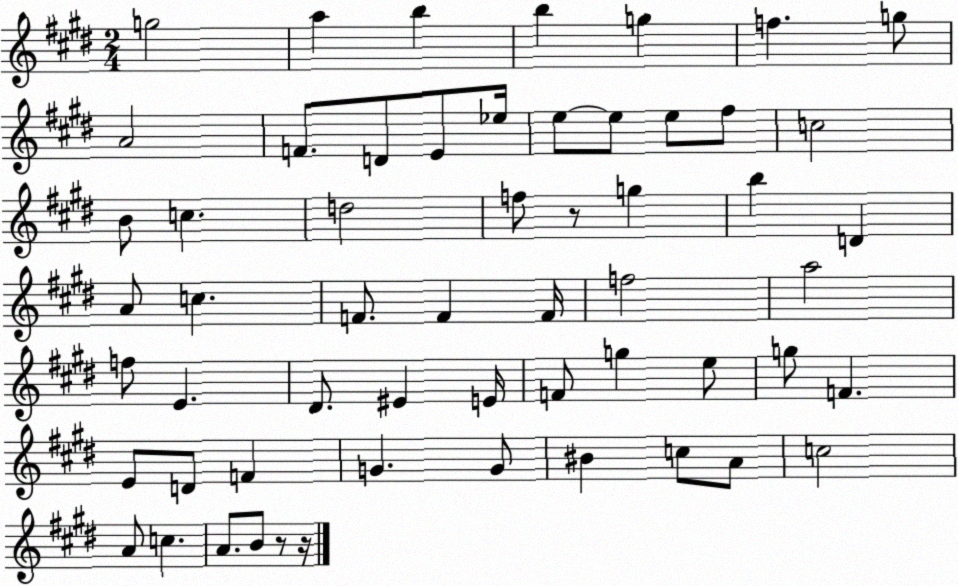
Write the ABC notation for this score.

X:1
T:
M:2/4
L:1/8
K:E
=g4 | a2 b2 | b2 =g2 | =f3 =g |
A4 | =F3/2 =D E _e/2 | e- e e f | =c4 |
B =c3 | =d4 | =f z =g2 | b2 =D2 |
A =c3 | =F3/2 =F2 =F/2 | =f4 | a4 |
=f E3 | D3/2 ^E2 =E/2 | =F =g2 e | =g =F3 |
E =D =F2 | =G3 =G | ^B2 =c A | =c4 |
A =c3 | A3/2 B z z/2 |]